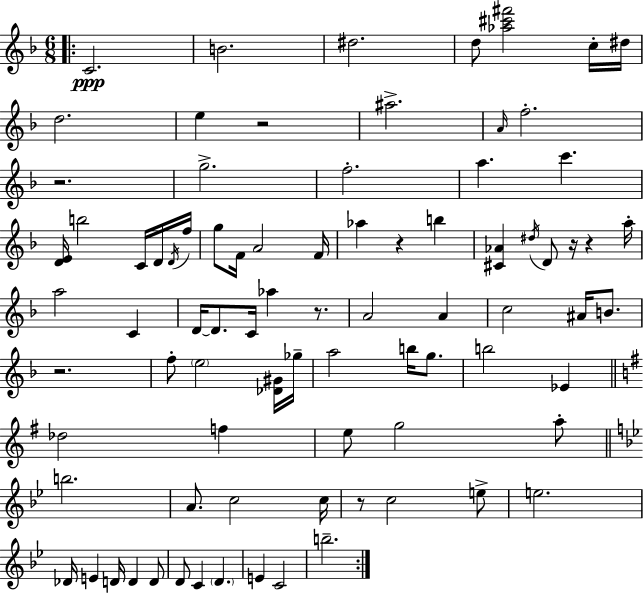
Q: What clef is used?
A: treble